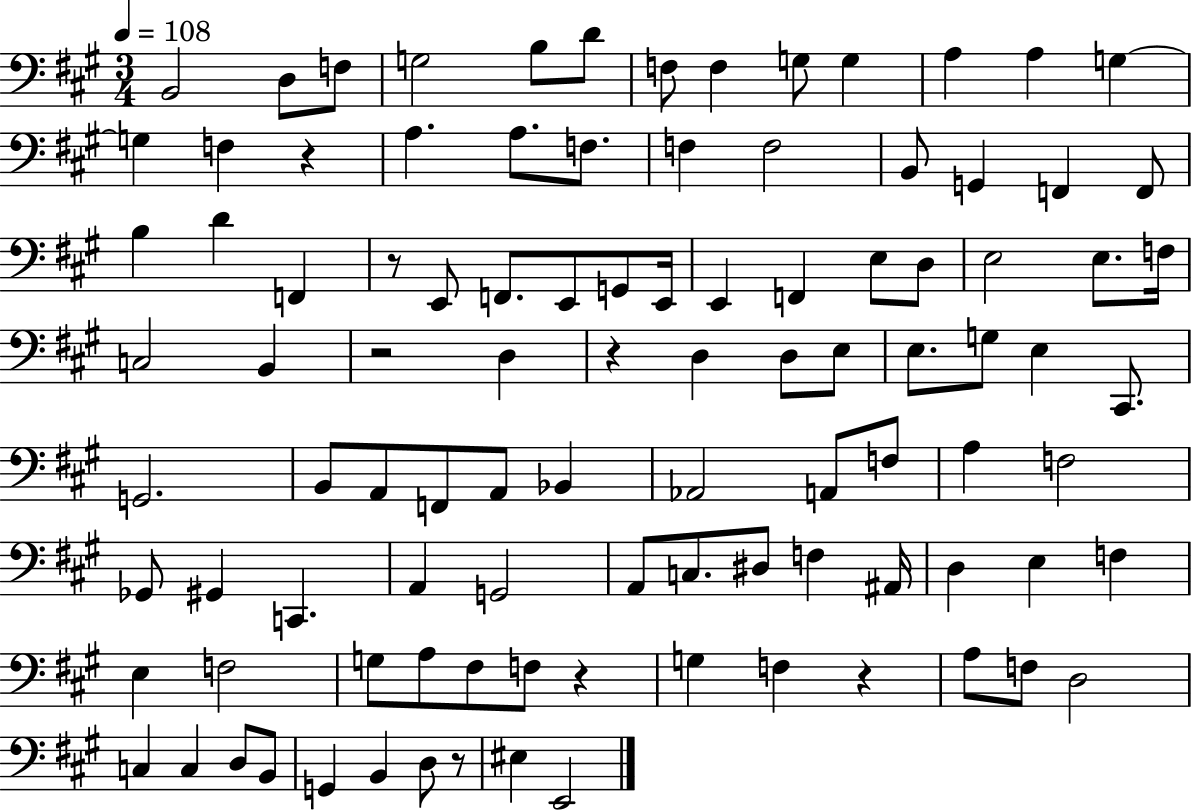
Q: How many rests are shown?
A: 7